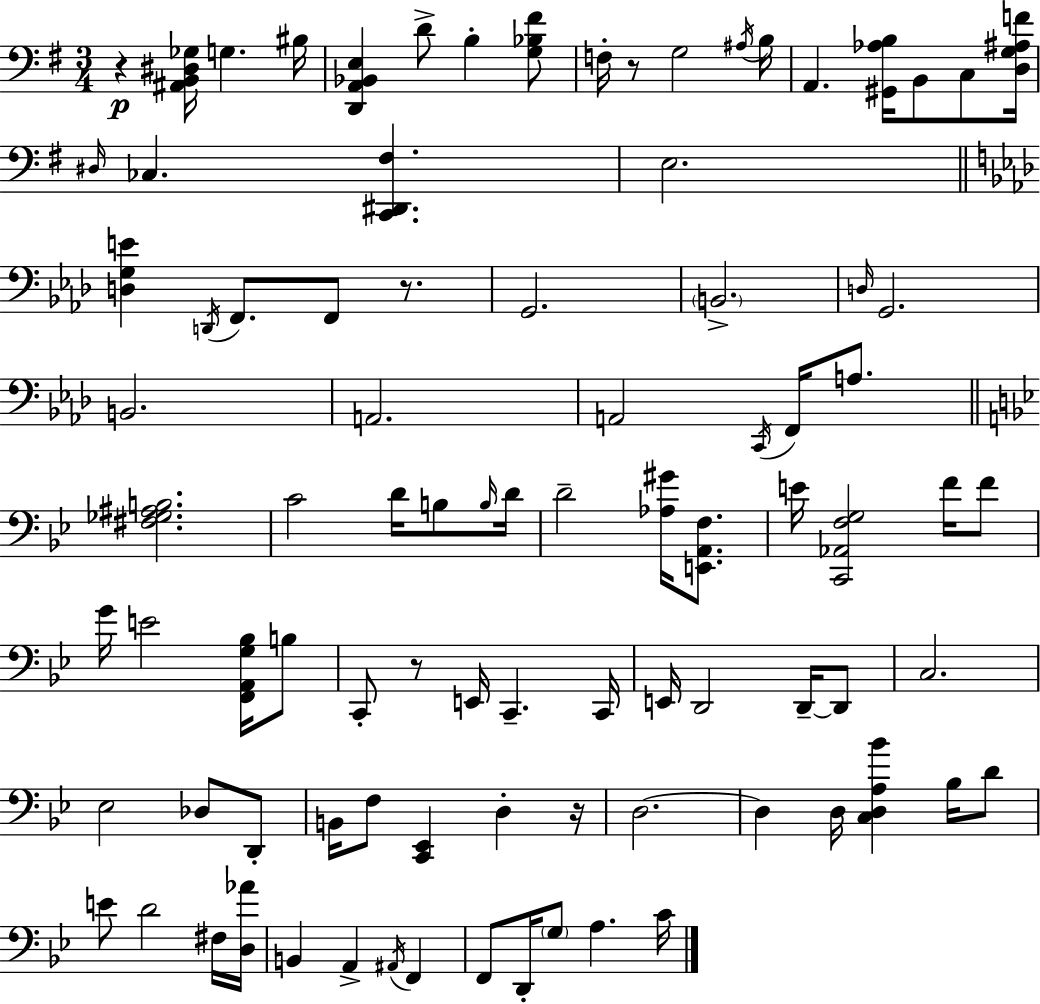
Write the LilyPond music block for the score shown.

{
  \clef bass
  \numericTimeSignature
  \time 3/4
  \key g \major
  r4\p <ais, b, dis ges>16 g4. bis16 | <d, a, bes, e>4 d'8-> b4-. <g bes fis'>8 | f16-. r8 g2 \acciaccatura { ais16 } b16 | a,4. <gis, aes b>16 b,8 c8 <d g ais f'>16 | \break \grace { dis16 } ces4. <c, dis, fis>4. | e2. | \bar "||" \break \key aes \major <d g e'>4 \acciaccatura { d,16 } f,8. f,8 r8. | g,2. | \parenthesize b,2.-> | \grace { d16 } g,2. | \break b,2. | a,2. | a,2 \acciaccatura { c,16 } f,16 a8. | \bar "||" \break \key g \minor <fis ges ais b>2. | c'2 d'16 b8 \grace { b16 } d'16 | d'2-- <aes gis'>16 <e, a, f>8. | e'16 <c, aes, f g>2 f'16 f'8 | \break g'16 e'2 <f, a, g bes>16 b8 | c,8-. r8 e,16 c,4.-- c,16 | e,16 d,2 d,16--~ d,8 | c2. | \break ees2 des8 d,8-. | b,16 f8 <c, ees,>4 d4-. r16 | d2.~ | d4 d16 <c d a bes'>4 bes16 d'8 | \break e'8 d'2 fis16 <d aes'>16 | b,4 a,4-> \acciaccatura { ais,16 } f,4 | f,8 d,16-. \parenthesize g8 a4. c'16 | \bar "|."
}